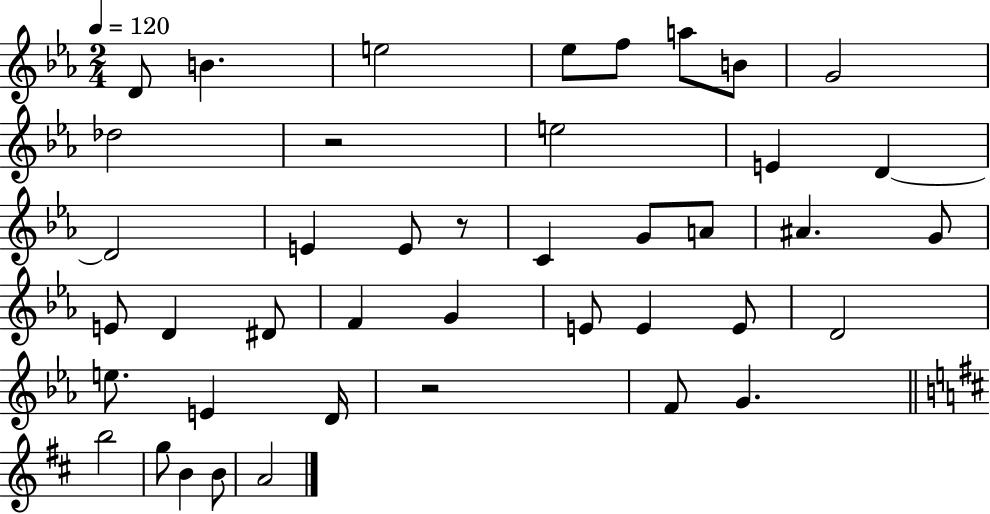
X:1
T:
M:2/4
L:1/8
Q:1/4=120
K:Eb
D =B3 | =e4 | e f =a =B | G4 |
_d4 | z4 | =e4 | =E2 D2- |
D4 | =E2 =E z | C2 G =A | ^A3 G |
=E D2 ^D | F2 G2 | =E =E2 =E | D4 |
=e3/2 =E2 D/2 | z4 | F G3 ||
K:D
b4 | g B2 B | A4 |]